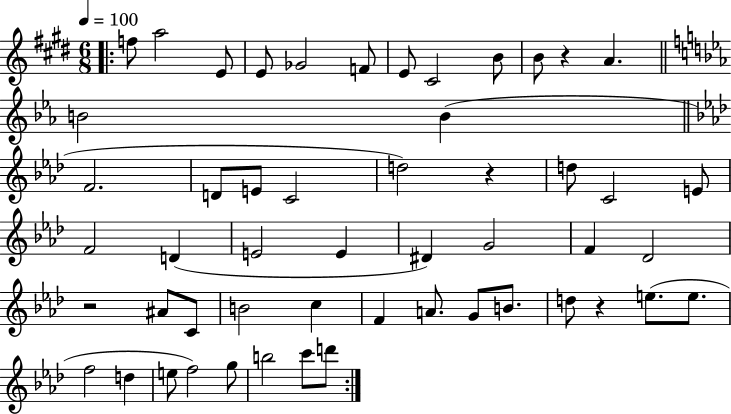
{
  \clef treble
  \numericTimeSignature
  \time 6/8
  \key e \major
  \tempo 4 = 100
  \repeat volta 2 { \bar ".|:" f''8 a''2 e'8 | e'8 ges'2 f'8 | e'8 cis'2 b'8 | b'8 r4 a'4. | \break \bar "||" \break \key ees \major b'2 b'4( | \bar "||" \break \key f \minor f'2. | d'8 e'8 c'2 | d''2) r4 | d''8 c'2 e'8 | \break f'2 d'4( | e'2 e'4 | dis'4) g'2 | f'4 des'2 | \break r2 ais'8 c'8 | b'2 c''4 | f'4 a'8. g'8 b'8. | d''8 r4 e''8.( e''8. | \break f''2 d''4 | e''8 f''2) g''8 | b''2 c'''8 d'''8 | }
}